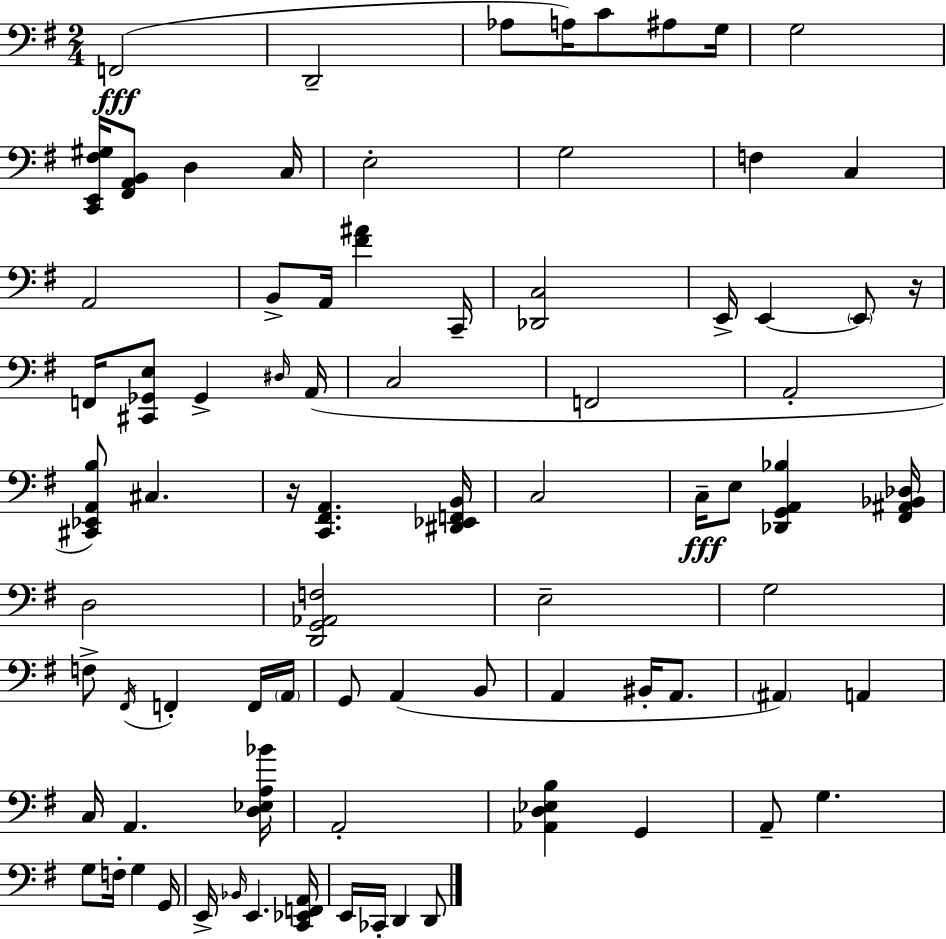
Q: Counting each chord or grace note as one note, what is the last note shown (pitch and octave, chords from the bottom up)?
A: D2